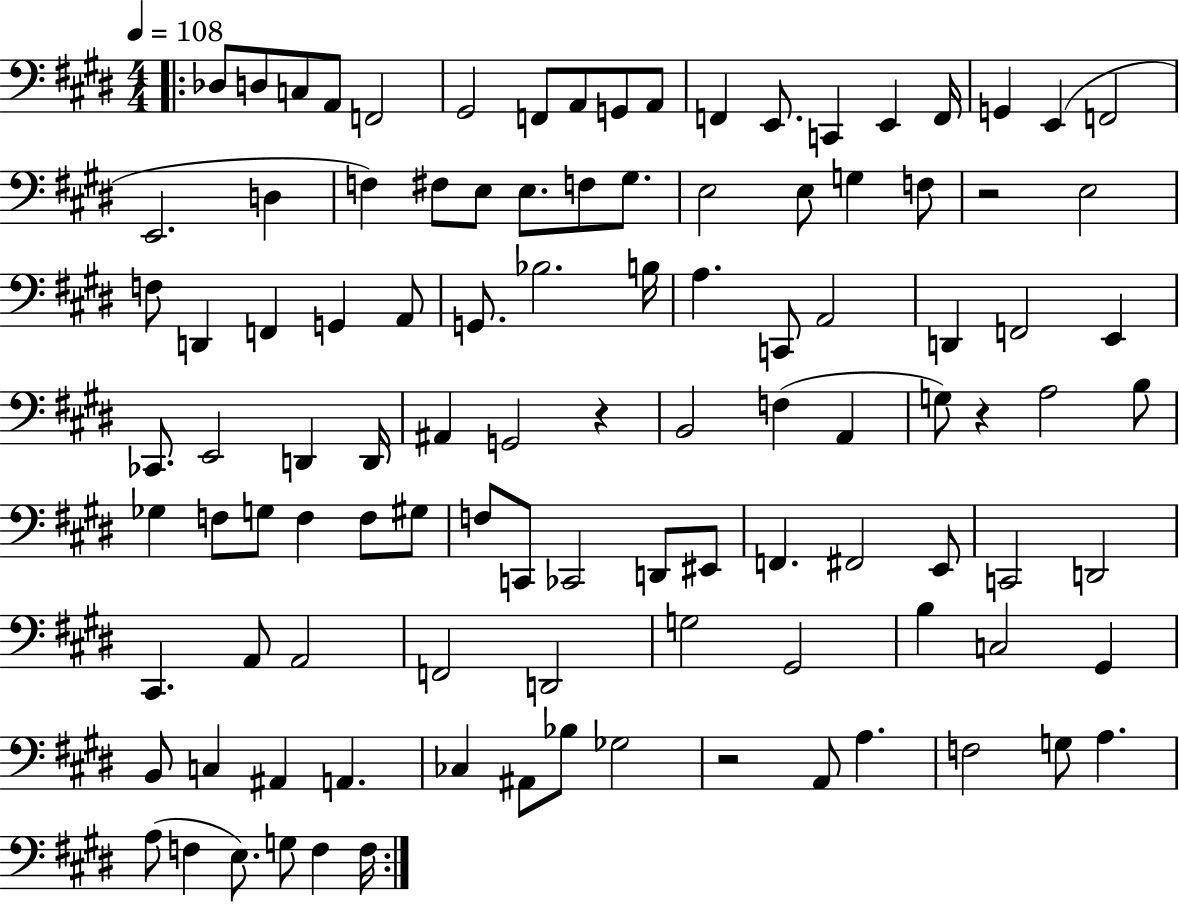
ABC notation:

X:1
T:
M:4/4
L:1/8
Q:1/4=108
K:E clef=bass
|: _D, =D, =C, A,, =F,,4 | G,,4 =F,, A,, =G,, A,, | =F,,2 E,,3/2 =C,,2 E,,2 =F,,/2 | =G,,2 (E,,2 =F,,4 |
E,,6 =D,2 | =F,2) ^F, E, E,3/2 =F, G,3/2 | E,4 E, =G,2 =F, | z4 E,4 |
=F, =D,,2 =F,,2 =G,,2 A,, | =G,,3/2 _B,6 =B,/2 | A,3 =C,, A,,4 | =D,,2 =F,,4 E,,2 |
_C,,3/2 E,,4 =D,,2 =D,,/2 | ^A,,2 =G,,4 z2 | B,,4 (=F,2 A,,2 | =G,) z2 A,4 B, |
_G,2 =F, =G, =F,2 =F, ^G, | =F, =C,, _C,,4 =D,, ^E,, | =F,,3 ^F,,4 E,, | =C,,4 =D,,4 |
C,,3 A,, A,,4 | =F,,4 =D,,4 | =G,4 ^G,,4 | B,2 =C,4 G,,2 |
B,, =C,2 ^A,,2 =A,,3 | _C,2 ^A,, _B, _G,4 | z4 A,, A,3 | =F,4 =G, A,3 |
(A, =F,2 E,3/2) =G, =F,2 =F,/2 :|